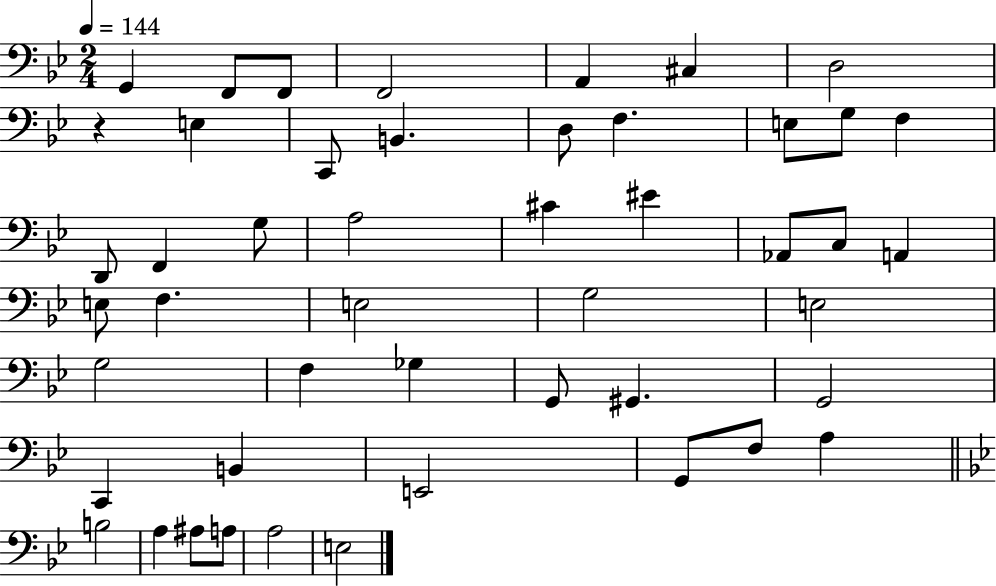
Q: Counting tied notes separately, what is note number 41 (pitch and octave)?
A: A3